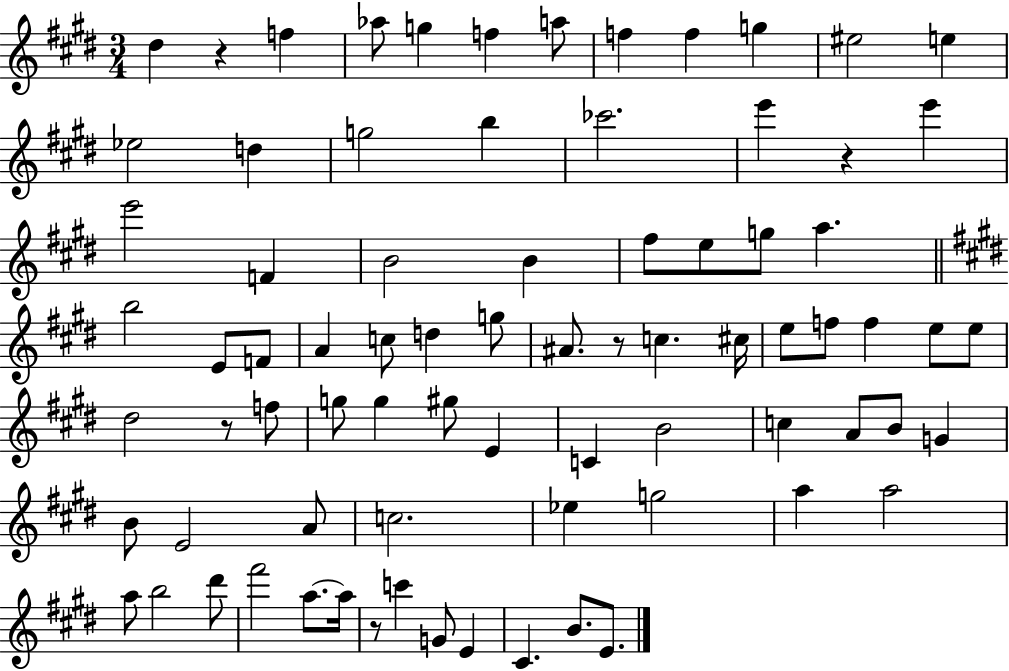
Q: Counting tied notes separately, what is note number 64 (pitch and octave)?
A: D#6